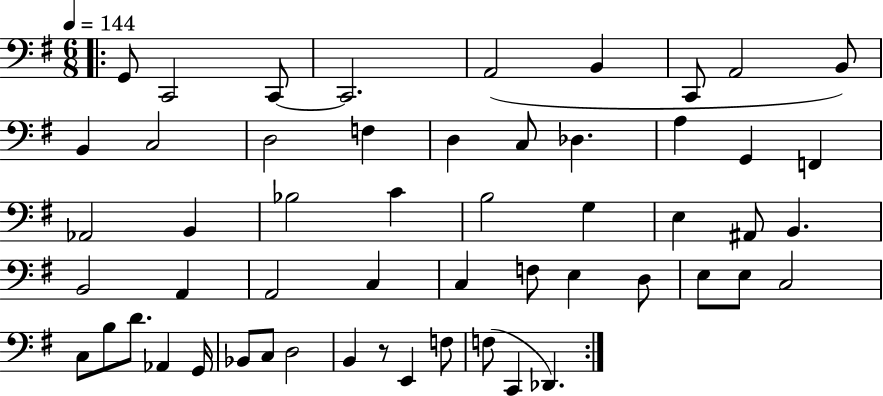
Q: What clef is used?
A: bass